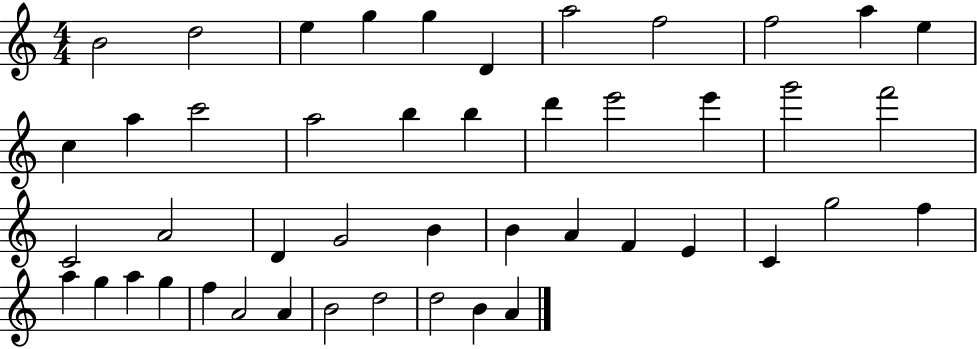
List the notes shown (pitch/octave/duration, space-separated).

B4/h D5/h E5/q G5/q G5/q D4/q A5/h F5/h F5/h A5/q E5/q C5/q A5/q C6/h A5/h B5/q B5/q D6/q E6/h E6/q G6/h F6/h C4/h A4/h D4/q G4/h B4/q B4/q A4/q F4/q E4/q C4/q G5/h F5/q A5/q G5/q A5/q G5/q F5/q A4/h A4/q B4/h D5/h D5/h B4/q A4/q